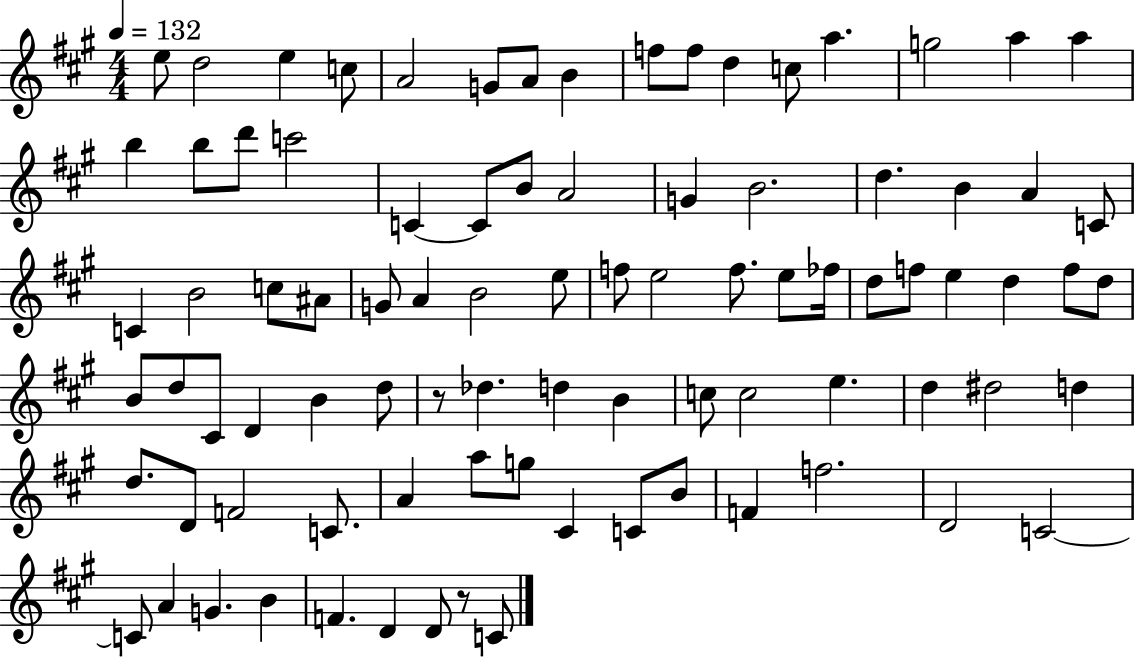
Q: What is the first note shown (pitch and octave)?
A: E5